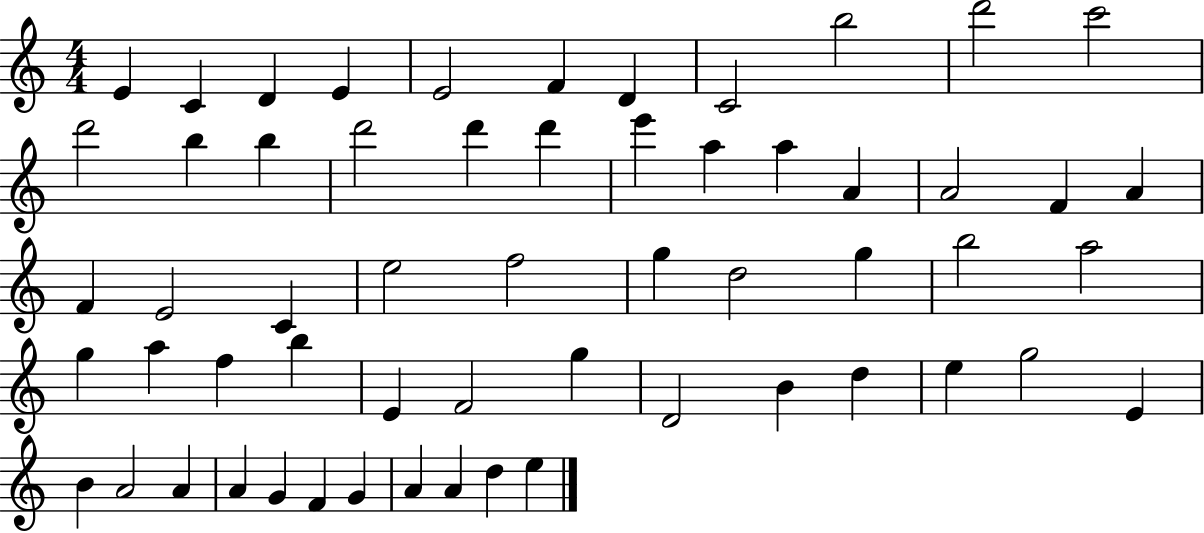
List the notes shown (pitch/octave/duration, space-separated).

E4/q C4/q D4/q E4/q E4/h F4/q D4/q C4/h B5/h D6/h C6/h D6/h B5/q B5/q D6/h D6/q D6/q E6/q A5/q A5/q A4/q A4/h F4/q A4/q F4/q E4/h C4/q E5/h F5/h G5/q D5/h G5/q B5/h A5/h G5/q A5/q F5/q B5/q E4/q F4/h G5/q D4/h B4/q D5/q E5/q G5/h E4/q B4/q A4/h A4/q A4/q G4/q F4/q G4/q A4/q A4/q D5/q E5/q